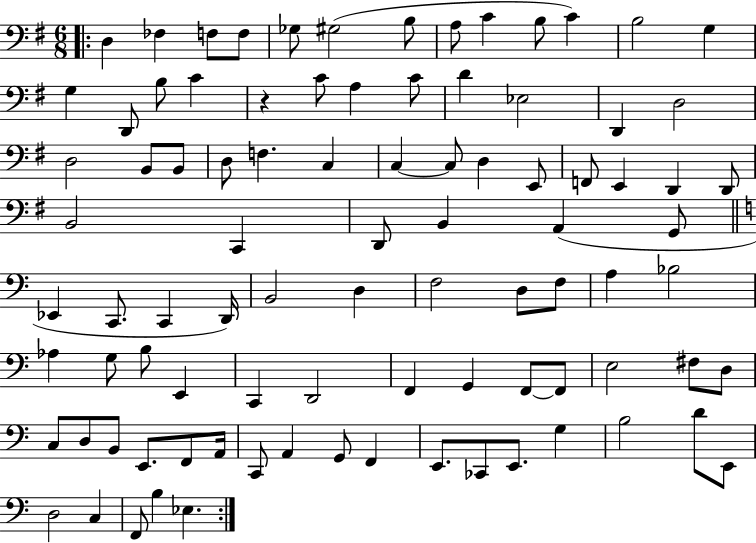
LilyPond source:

{
  \clef bass
  \numericTimeSignature
  \time 6/8
  \key g \major
  \repeat volta 2 { \bar ".|:" d4 fes4 f8 f8 | ges8 gis2( b8 | a8 c'4 b8 c'4) | b2 g4 | \break g4 d,8 b8 c'4 | r4 c'8 a4 c'8 | d'4 ees2 | d,4 d2 | \break d2 b,8 b,8 | d8 f4. c4 | c4~ c8 d4 e,8 | f,8 e,4 d,4 d,8 | \break b,2 c,4 | d,8 b,4 a,4( g,8 | \bar "||" \break \key a \minor ees,4 c,8. c,4 d,16) | b,2 d4 | f2 d8 f8 | a4 bes2 | \break aes4 g8 b8 e,4 | c,4 d,2 | f,4 g,4 f,8~ f,8 | e2 fis8 d8 | \break c8 d8 b,8 e,8. f,8 a,16 | c,8 a,4 g,8 f,4 | e,8. ces,8 e,8. g4 | b2 d'8 e,8 | \break d2 c4 | f,8 b4 ees4. | }
}